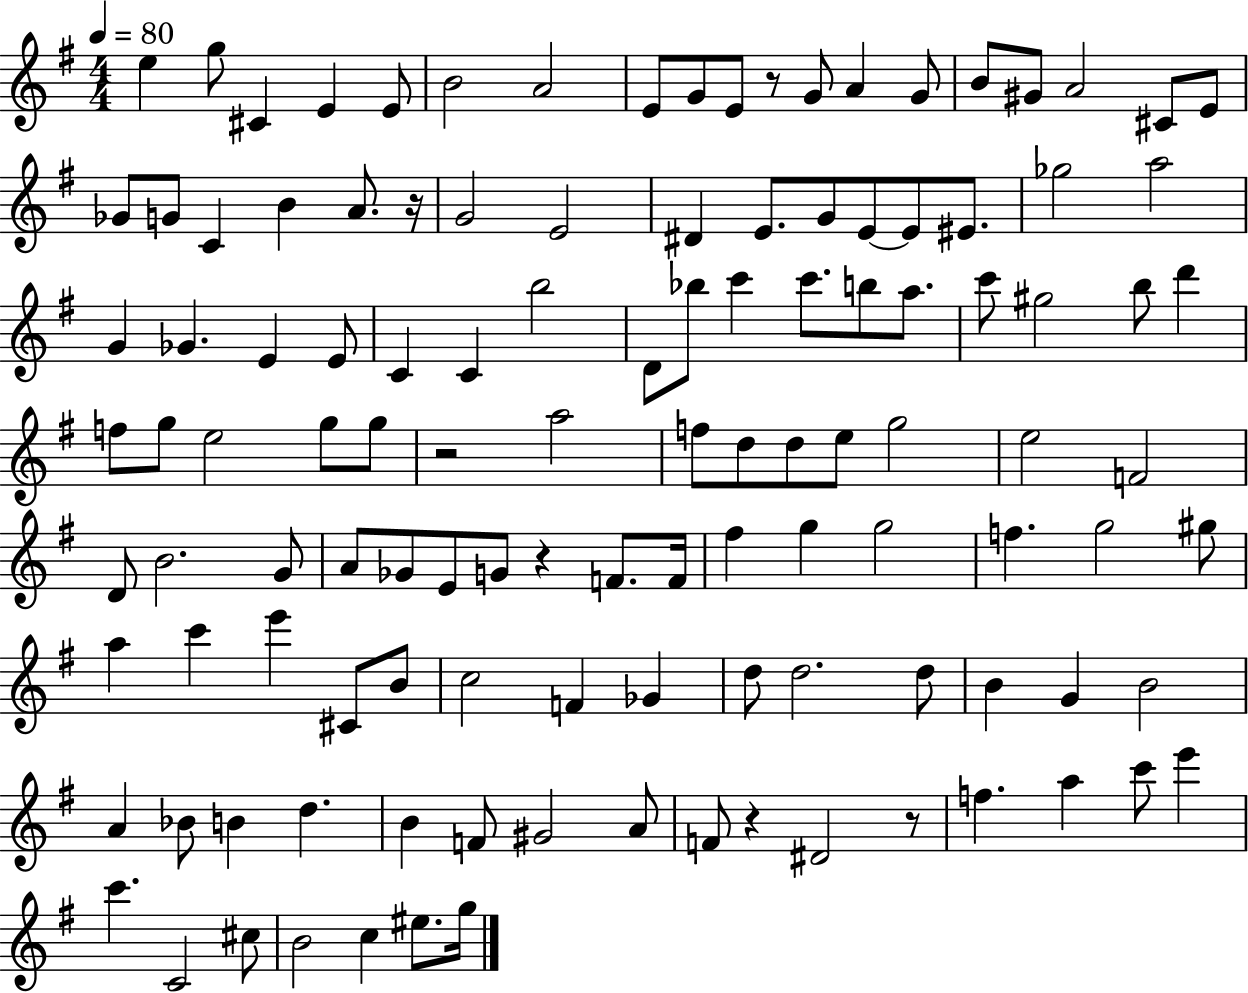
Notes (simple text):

E5/q G5/e C#4/q E4/q E4/e B4/h A4/h E4/e G4/e E4/e R/e G4/e A4/q G4/e B4/e G#4/e A4/h C#4/e E4/e Gb4/e G4/e C4/q B4/q A4/e. R/s G4/h E4/h D#4/q E4/e. G4/e E4/e E4/e E#4/e. Gb5/h A5/h G4/q Gb4/q. E4/q E4/e C4/q C4/q B5/h D4/e Bb5/e C6/q C6/e. B5/e A5/e. C6/e G#5/h B5/e D6/q F5/e G5/e E5/h G5/e G5/e R/h A5/h F5/e D5/e D5/e E5/e G5/h E5/h F4/h D4/e B4/h. G4/e A4/e Gb4/e E4/e G4/e R/q F4/e. F4/s F#5/q G5/q G5/h F5/q. G5/h G#5/e A5/q C6/q E6/q C#4/e B4/e C5/h F4/q Gb4/q D5/e D5/h. D5/e B4/q G4/q B4/h A4/q Bb4/e B4/q D5/q. B4/q F4/e G#4/h A4/e F4/e R/q D#4/h R/e F5/q. A5/q C6/e E6/q C6/q. C4/h C#5/e B4/h C5/q E#5/e. G5/s